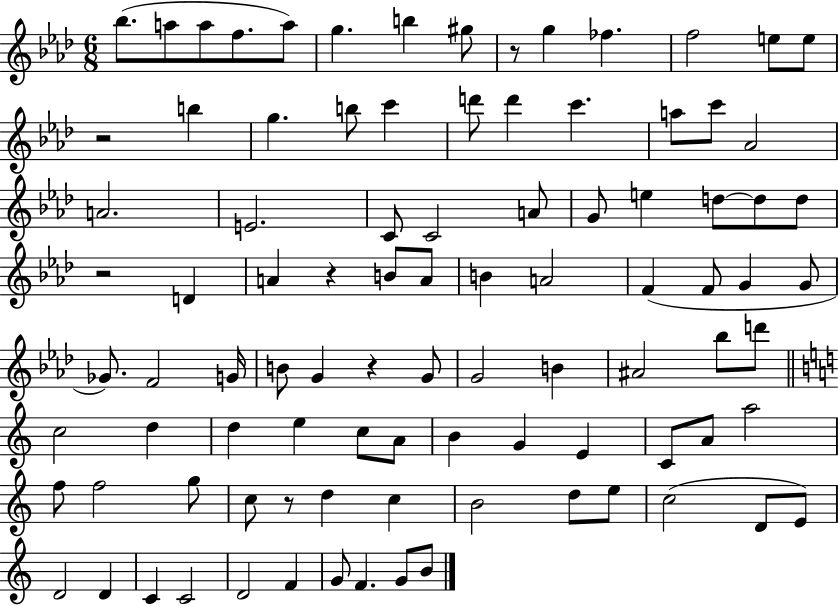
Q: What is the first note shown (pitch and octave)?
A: Bb5